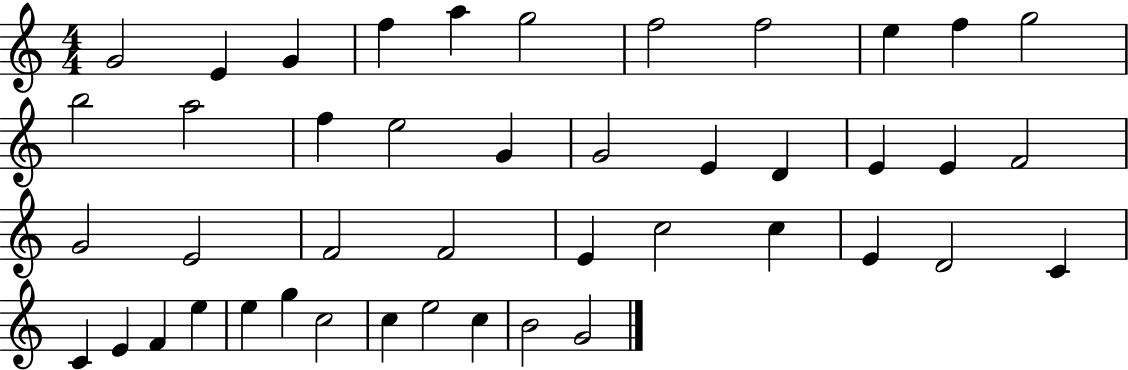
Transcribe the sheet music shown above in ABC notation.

X:1
T:
M:4/4
L:1/8
K:C
G4 E2 G2 | f2 a2 g4 | f4 f4 | e2 f2 g4 |
b4 a4 | f2 e4 G2 | G4 E2 D2 | E2 E2 F4 |
G4 E4 | F4 F4 | E2 c4 c2 | E2 D4 C2 |
C2 E2 F2 e2 | e2 g2 c4 | c2 e4 c2 | B4 G4 |]